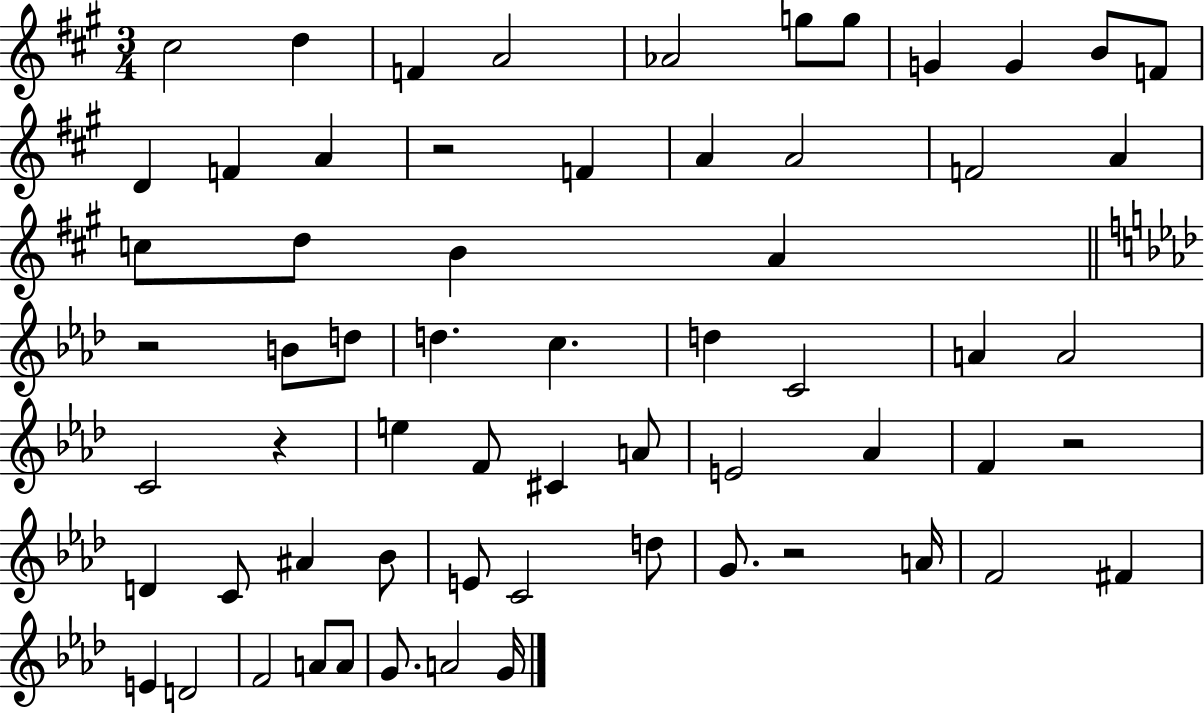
{
  \clef treble
  \numericTimeSignature
  \time 3/4
  \key a \major
  cis''2 d''4 | f'4 a'2 | aes'2 g''8 g''8 | g'4 g'4 b'8 f'8 | \break d'4 f'4 a'4 | r2 f'4 | a'4 a'2 | f'2 a'4 | \break c''8 d''8 b'4 a'4 | \bar "||" \break \key f \minor r2 b'8 d''8 | d''4. c''4. | d''4 c'2 | a'4 a'2 | \break c'2 r4 | e''4 f'8 cis'4 a'8 | e'2 aes'4 | f'4 r2 | \break d'4 c'8 ais'4 bes'8 | e'8 c'2 d''8 | g'8. r2 a'16 | f'2 fis'4 | \break e'4 d'2 | f'2 a'8 a'8 | g'8. a'2 g'16 | \bar "|."
}